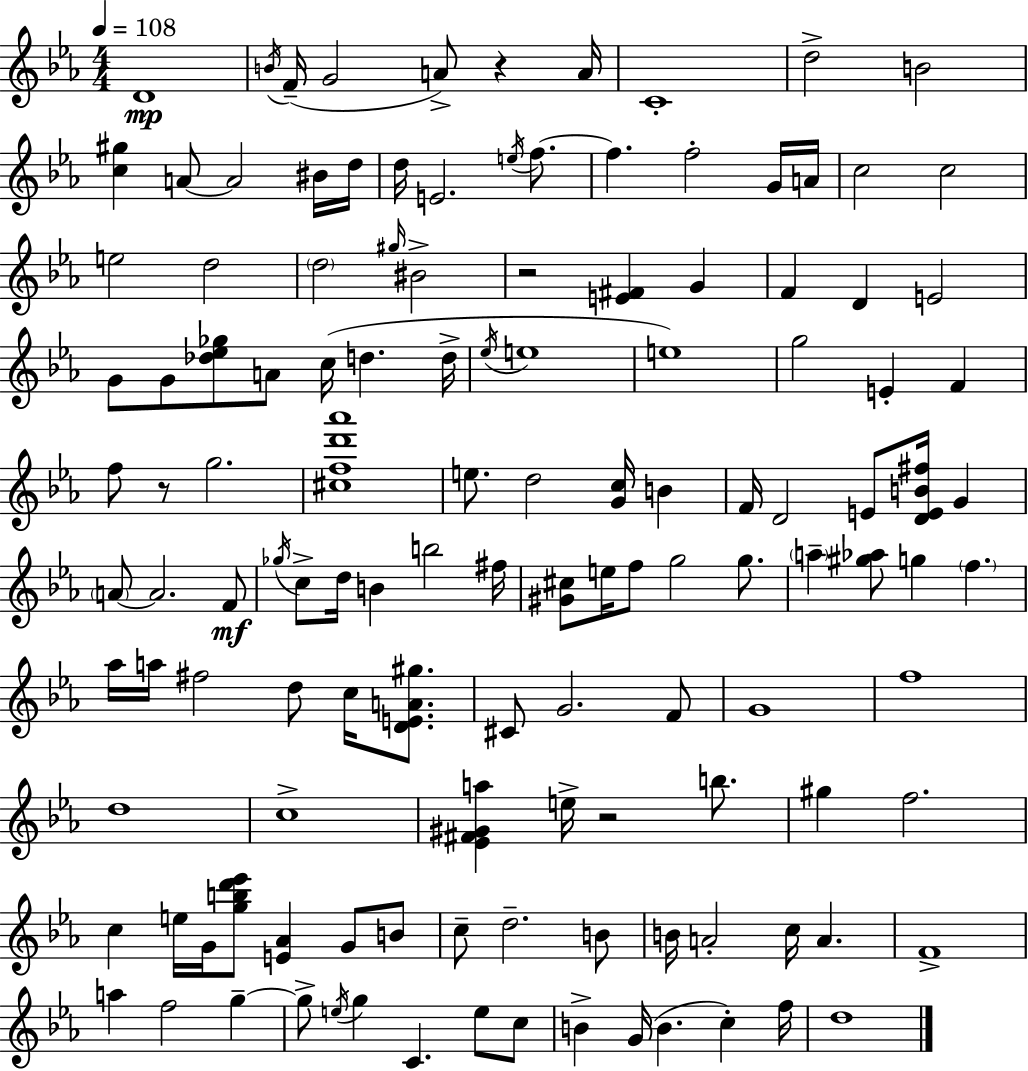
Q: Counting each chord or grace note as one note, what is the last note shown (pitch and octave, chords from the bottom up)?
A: D5